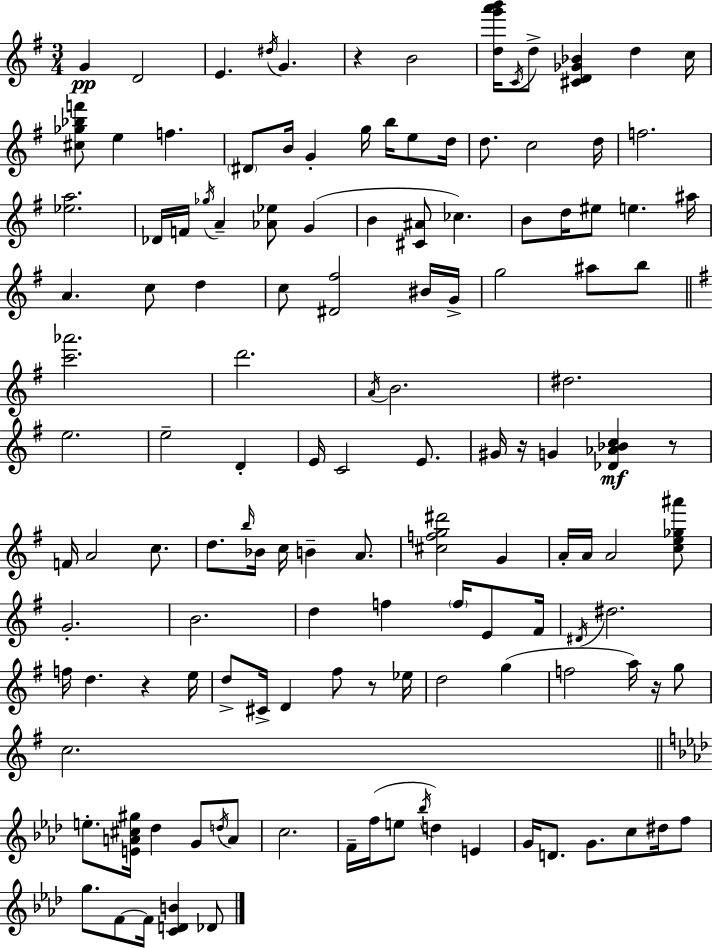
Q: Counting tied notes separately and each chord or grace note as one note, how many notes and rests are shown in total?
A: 133